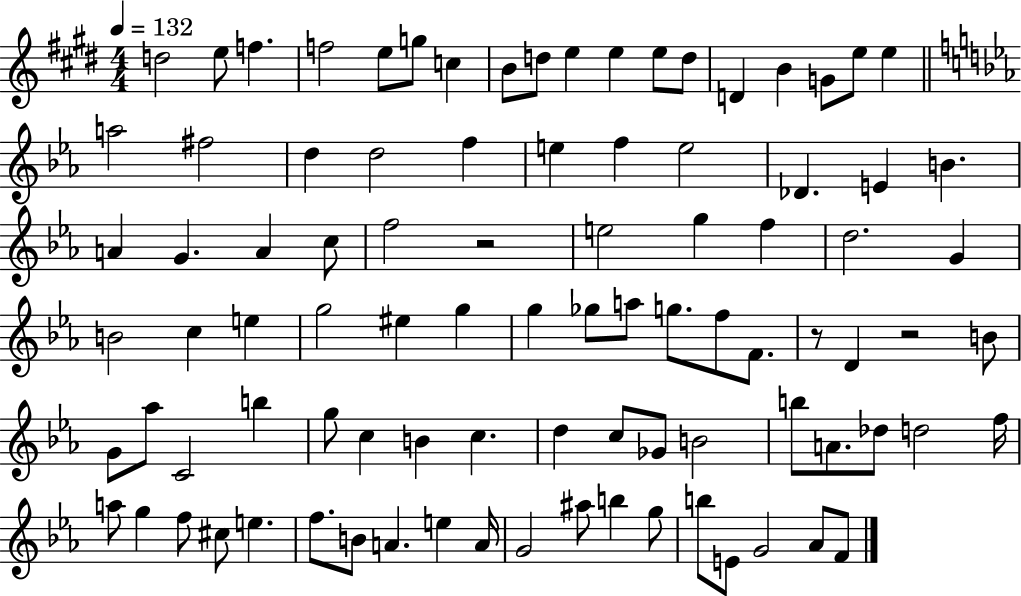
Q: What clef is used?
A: treble